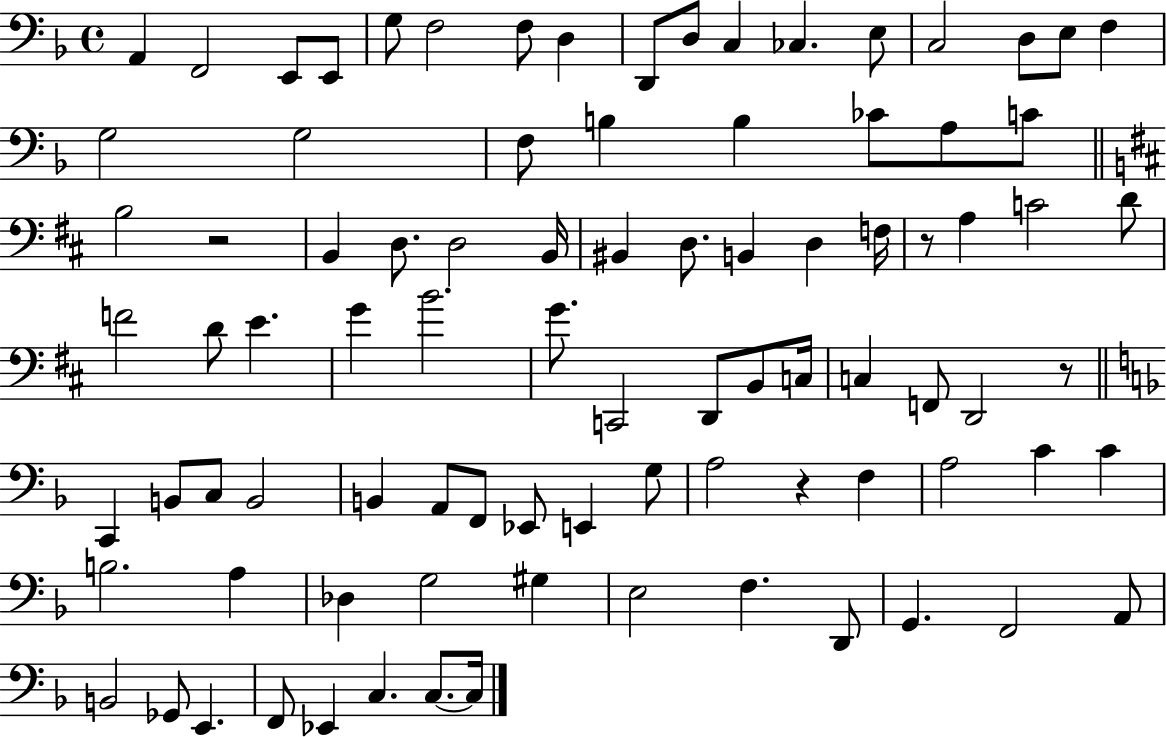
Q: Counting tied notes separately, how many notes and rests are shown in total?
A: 89